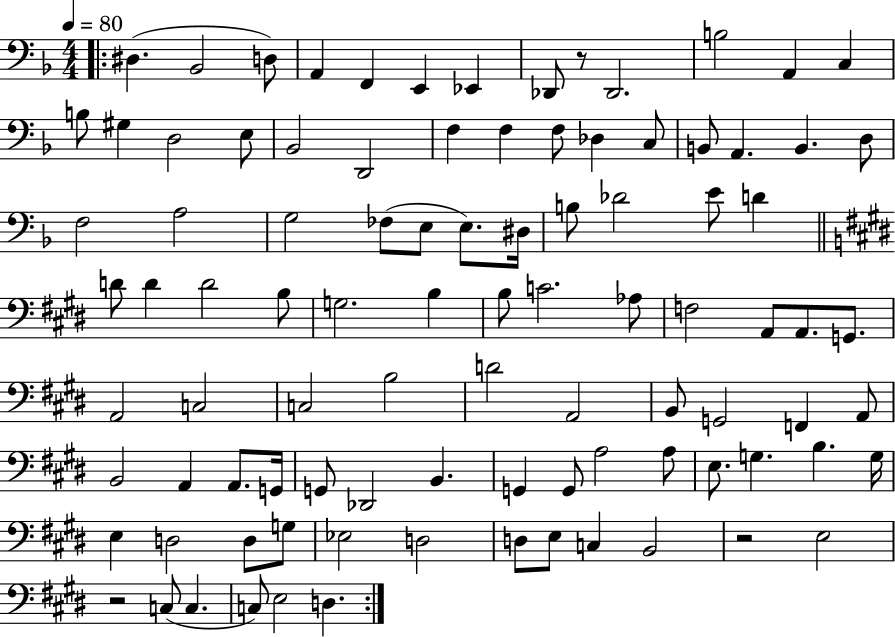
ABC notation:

X:1
T:
M:4/4
L:1/8
Q:1/4=80
K:F clef=bass
|: (^D,3 B,,4 =D,) | A,,2 F,,2 E,,2 _E,,2 | _D,, z _D,,6 | =B,4 A,,2 C,2 |
=B, ^G,2 D,4 E, | B,,4 D,,4 | F,2 F,2 F, _D,2 C, | =B,, A,,3 =B,,3 D, |
F,4 A,4 | G,4 (_F, E, E,3/2) ^D,/2 | =B, _D4 E =D2 ||
K:E clef=bass
=D =D2 =D4 B, | =G,6 B,2 | B, =C6 _A, | =F,4 A,, A,,3/2 =G,,3/2 |
A,,4 =C,4 | =C,4 B,4 | =D4 A,,4 | B,, =G,,4 =F,,2 A,, |
B,,4 A,,2 A,,3/2 =G,,/2 | =G,, _D,,4 B,,3 | =G,,2 =G,, A,4 A, | E,3/2 =G,3 B,3 =G,/2 |
E,2 =D,4 =D, =G, | _E,4 =D,4 | =D, E, =C,2 B,,4 | z4 E,4 |
z4 (=C, =C,3 | =C,) E,4 =D,3 :|